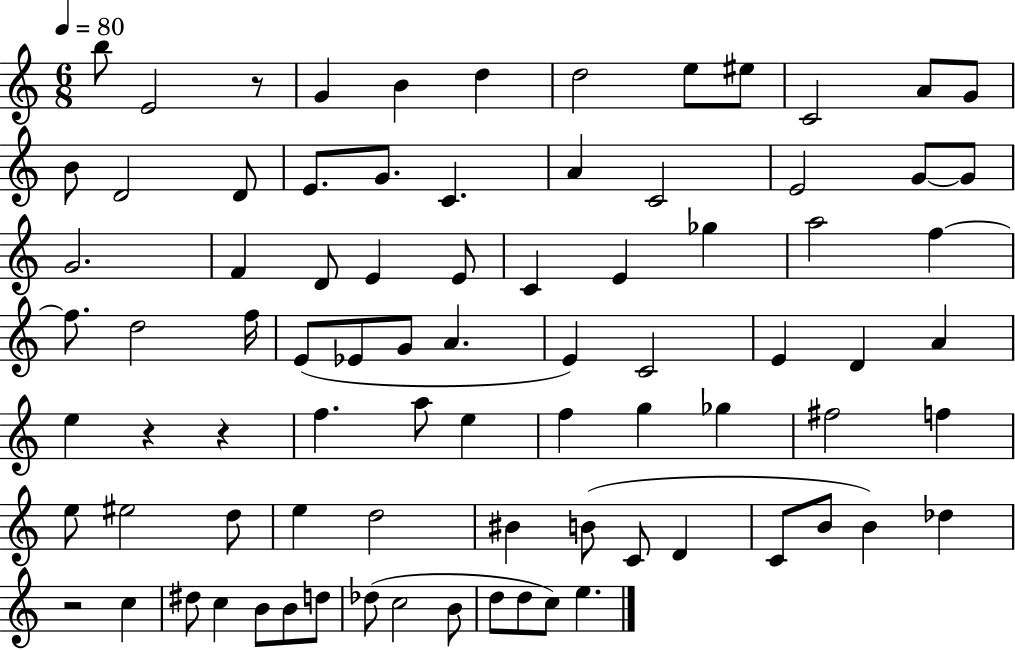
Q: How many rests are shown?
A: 4